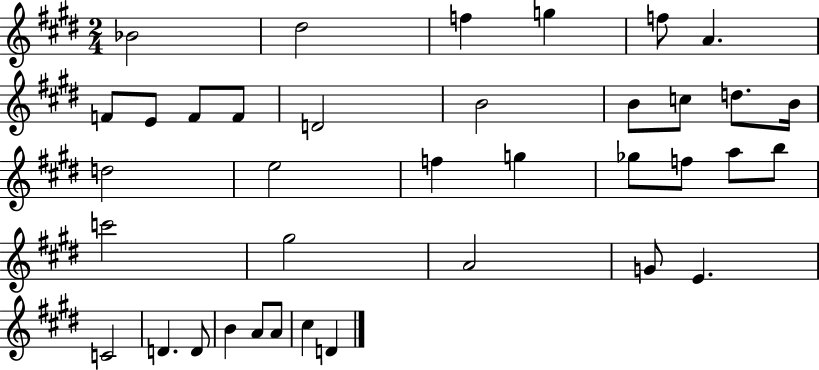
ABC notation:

X:1
T:
M:2/4
L:1/8
K:E
_B4 | d4 | =f2 =g2 | =f A3 |
=F E =F =F | =D4 | B4 | B =c =d3/2 B/2 |
=d4 | e4 | =f2 =g2 | _g =f a b |
=c'4 | g4 | A4 | =G E3 |
=C4 | =D3 =D | B2 A A | c2 =D2 |]